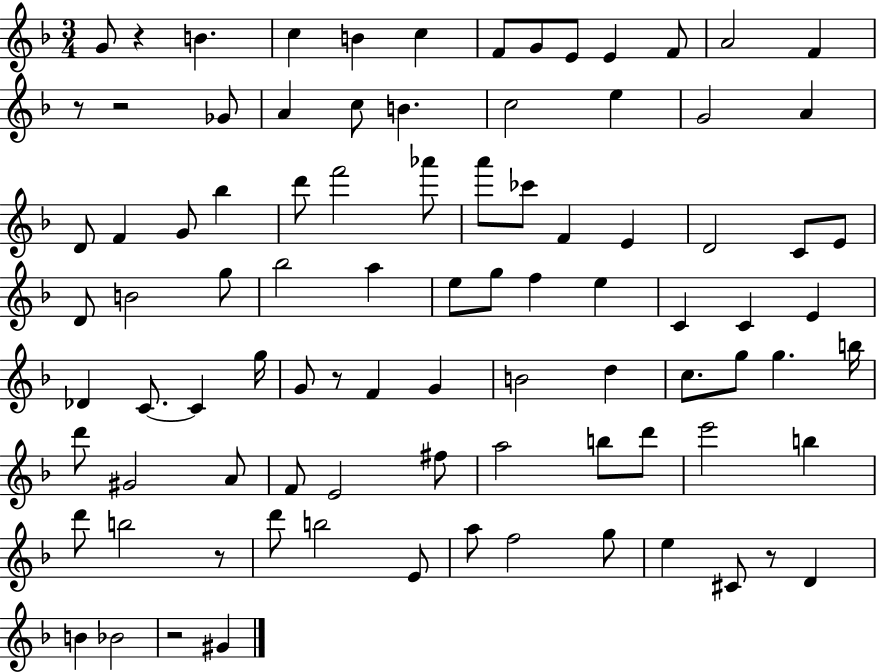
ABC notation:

X:1
T:
M:3/4
L:1/8
K:F
G z2 =B3 | c2 =B2 c2 | F G E E2 F | A4 F2 |
z z4 _G | A2 c =B3 | c4 e2 | G4 A2 |
D F2 G b2 | d' f'4 _a' | a' _c' F2 E2 | D4 C E |
D =B4 g | b4 a2 | e g f2 e2 | C2 C2 E2 |
_D2 C3/2- C2 g/2 | G z F2 G2 | =B4 d2 | c3/2 g g3 =b/2 |
d' ^G4 A | F E4 ^f | a4 =b d' | e'4 =b2 |
d' =b4 z | d' =b4 E | a f4 g | e2 ^C z D2 |
=B2 _B4 | z4 ^G2 |]